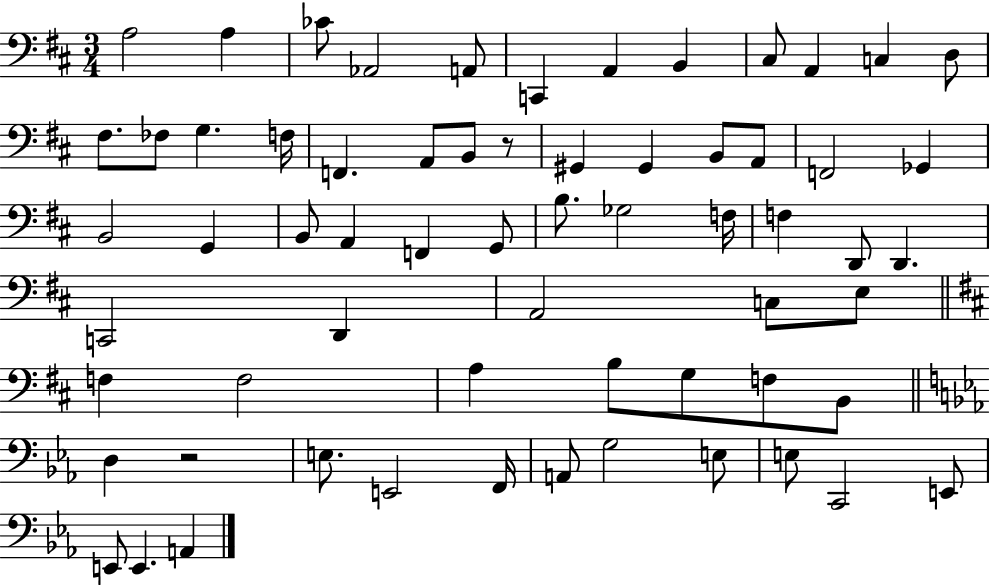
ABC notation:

X:1
T:
M:3/4
L:1/8
K:D clef=bass
A,4 A,2 | _C _A,,4 =A,, | =C,,2 A,,2 B,,2 | C, A,,2 =C,2 D, |
F,3/2 _F, G,3 =F,/2 | =F,,3 A,, B,, z | ^G,,2 ^G,,2 B,, A,, | =F,,4 _G,,2 |
B,,4 G,,2 | B,, A,,2 =F,,2 G,, | B,3/2 _G,4 =F,/2 | =F,2 D,, D,,3 |
=C,,4 D,,2 | A,,4 =C, E, ||
K:D clef=bass
=F,2 =F,4 | A,2 B, G, =F, B,, ||
K:Cm clef=bass
D,2 z4 | =E,3/2 =E,,4 F,,/2 | =A,, G,4 =E, | =E, C,,4 =E,, |
=E,, =E,,3 =A,,2 |]